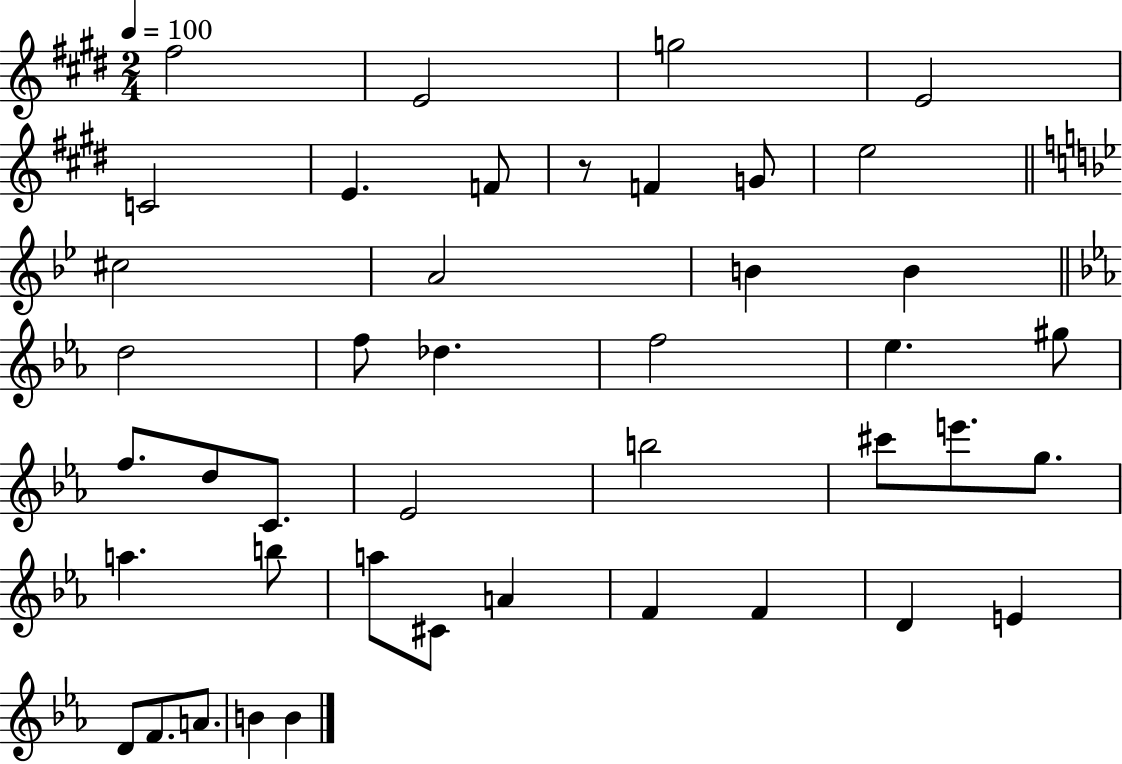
F#5/h E4/h G5/h E4/h C4/h E4/q. F4/e R/e F4/q G4/e E5/h C#5/h A4/h B4/q B4/q D5/h F5/e Db5/q. F5/h Eb5/q. G#5/e F5/e. D5/e C4/e. Eb4/h B5/h C#6/e E6/e. G5/e. A5/q. B5/e A5/e C#4/e A4/q F4/q F4/q D4/q E4/q D4/e F4/e. A4/e. B4/q B4/q